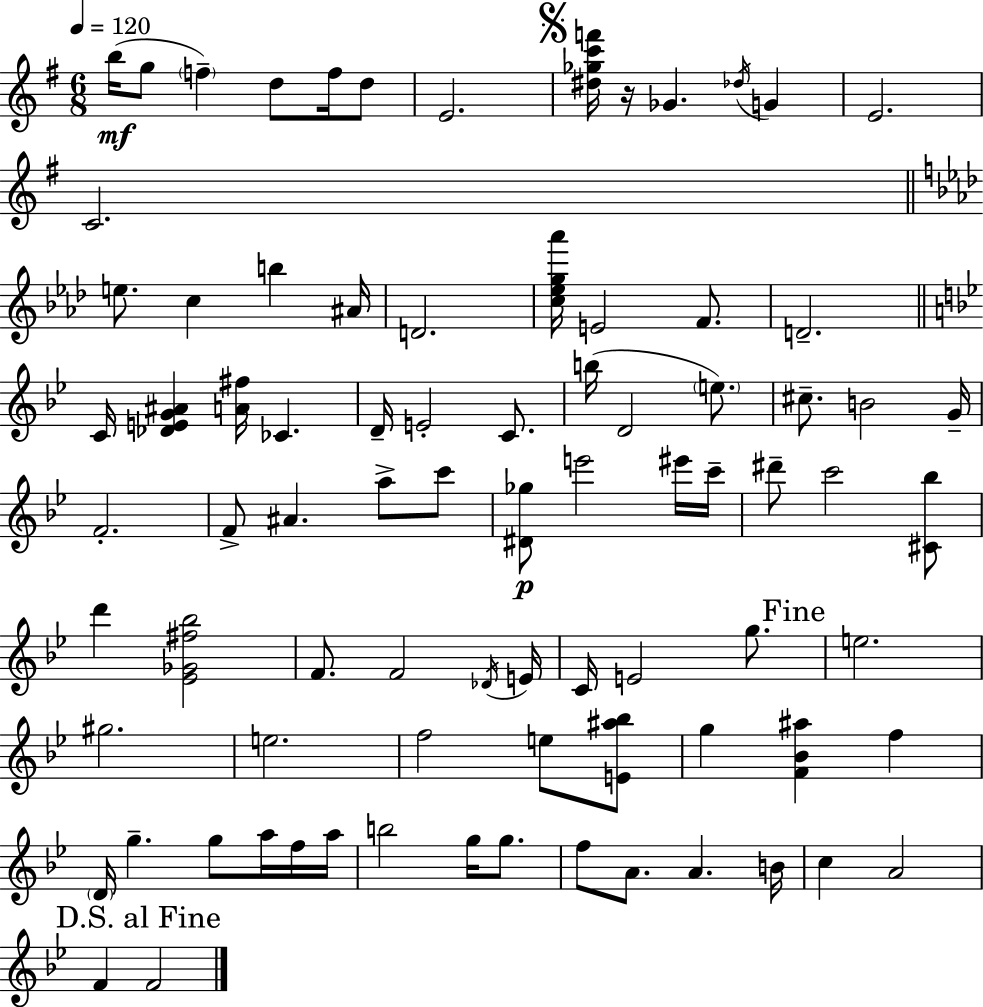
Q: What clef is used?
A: treble